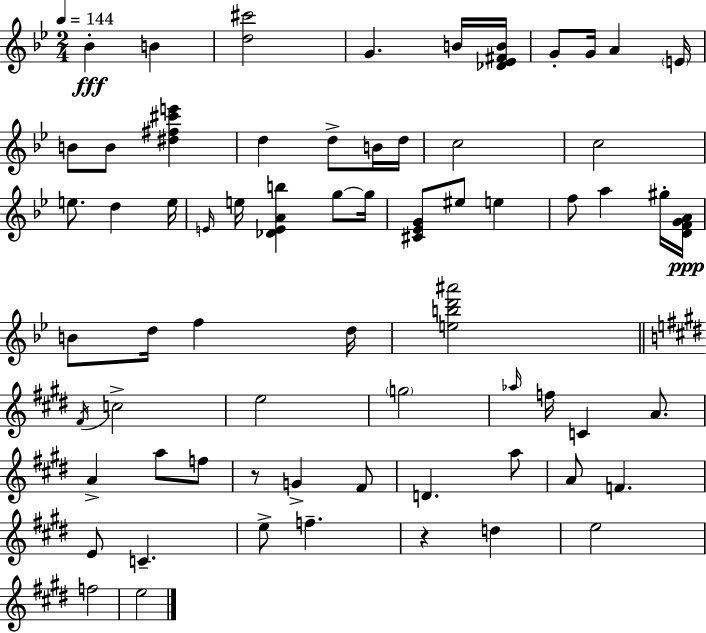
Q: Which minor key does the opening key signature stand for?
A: G minor